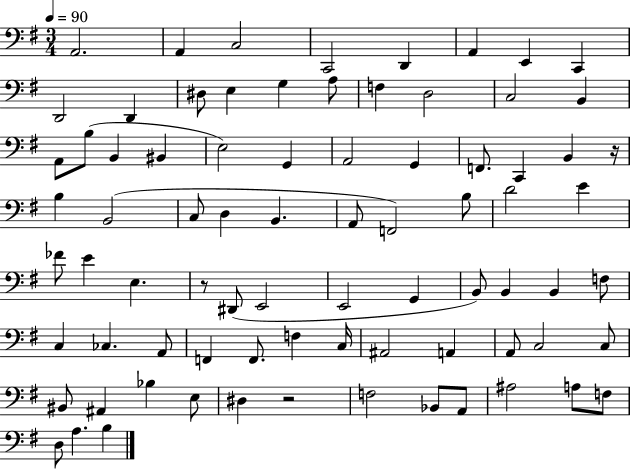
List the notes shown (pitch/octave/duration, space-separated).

A2/h. A2/q C3/h C2/h D2/q A2/q E2/q C2/q D2/h D2/q D#3/e E3/q G3/q A3/e F3/q D3/h C3/h B2/q A2/e B3/e B2/q B#2/q E3/h G2/q A2/h G2/q F2/e. C2/q B2/q R/s B3/q B2/h C3/e D3/q B2/q. A2/e F2/h B3/e D4/h E4/q Fb4/e E4/q E3/q. R/e D#2/e E2/h E2/h G2/q B2/e B2/q B2/q F3/e C3/q Cb3/q. A2/e F2/q F2/e. F3/q C3/s A#2/h A2/q A2/e C3/h C3/e B#2/e A#2/q Bb3/q E3/e D#3/q R/h F3/h Bb2/e A2/e A#3/h A3/e F3/e D3/e A3/q. B3/q